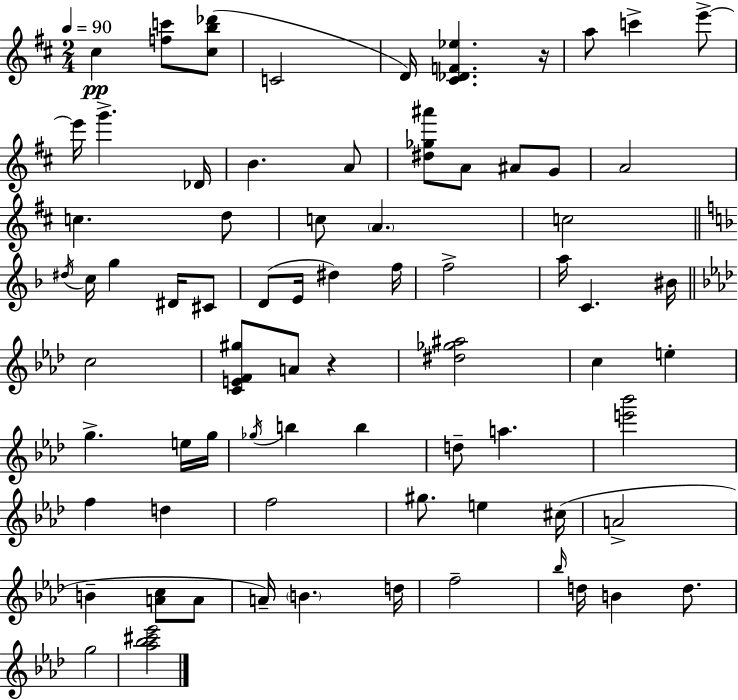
{
  \clef treble
  \numericTimeSignature
  \time 2/4
  \key d \major
  \tempo 4 = 90
  cis''4\pp <f'' c'''>8 <cis'' b'' des'''>8( | c'2 | d'16) <cis' des' f' ees''>4. r16 | a''8 c'''4-> e'''8->~ | \break e'''16 g'''4.-> des'16 | b'4. a'8 | <dis'' ges'' ais'''>8 a'8 ais'8 g'8 | a'2 | \break c''4. d''8 | c''8 \parenthesize a'4. | c''2 | \bar "||" \break \key f \major \acciaccatura { dis''16 } c''16 g''4 dis'16 cis'8 | d'8( e'16 dis''4) f''16 | f''2-> | a''16 c'4. bis'16 | \break \bar "||" \break \key f \minor c''2 | <c' e' f' gis''>8 a'8 r4 | <dis'' ges'' ais''>2 | c''4 e''4-. | \break g''4.-> e''16 g''16 | \acciaccatura { ges''16 } b''4 b''4 | d''8-- a''4. | <e''' bes'''>2 | \break f''4 d''4 | f''2 | gis''8. e''4 cis''16( | a'2-> | \break b'4-- <a' c''>8 a'8 | a'16--) \parenthesize b'4. d''16 | f''2-- | \grace { bes''16 } d''16 b'4 d''8. | \break g''2 | <aes'' bes'' cis''' ees'''>2 | \bar "|."
}